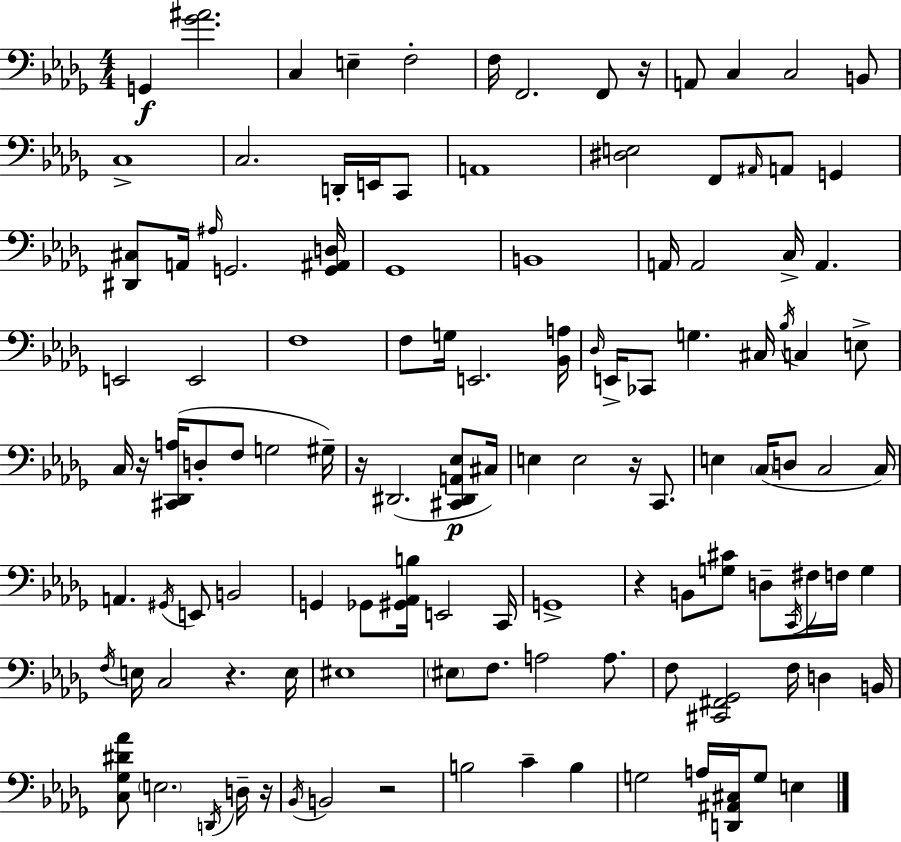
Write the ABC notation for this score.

X:1
T:
M:4/4
L:1/8
K:Bbm clef=bass
!f!=G,,2 [_G^A]6 | C,2 !tenuto!=E,2 .F,4 | F,/2 F,,6 F,, z/2 | =A,, C,2 C,4 =B,, |
!accent!C,8 | C,6 .=D,,/2 =E,,/2 C,, | =A,,8 | [^D,=E,]4 F,, {^A,,/2} =A,, =G,,2 |
[^D,,^C,] =A,,/2 {^A,/2} =G,,6 [=G,,^A,,=D,]/2 | G,,8 | =B,,8 | =A,,/2 =A,,4 !accent!C,/2 =A,,3 |
=E,,4 =E,,4 | F,8 | F, =G,/2 =E,,6 [B,,=A,]/2 | {D,/2} !accent!=E,,/2 _C,, =G,3 ^C,/2 {/B,/2} =C,2 !accent!=E, |
C,/2 z/2 ([^C,,D,,=A,]/2 .=D, F, =G,4 !tenuto!^G,/2) | z/2 (^D,,6 !p![^C,,^D,,=A,,E,] ^C,/2) | =E,2 =E,4 z/2 C,,3/2 | =E,2 (C,/2 =D, C,4 C,/2) |
=A,,3 {/^G,,/2} =E,, =B,,4 | =G,,2 _G,, [^G,,A,,=B,]/2 =E,,4 C,,/2 | !accent!=G,,8 | z2 =B,, [=G,^C] !tenuto!=D, {/=C,,/2} ^F,/2 =F,/2 =G,2 |
{/F,/2} =E,/2 C,4 z3 =E,/2 | ^E,8 | ^E, F,3/2 =A,4 =A,3/2 | F, [^C,,^F,,G,,]4 =F,/2 =D,2 =B,,/2 |
[C,G,^DA] =E,6 {/=D,,/2} !tenuto!=D,/2 z/2 | {/B,,/2} =B,,4 z4 | =B,4 !tenuto!C2 =B,2 | =G,4 =A,/2 [=D,,^A,,^C,]/2 =G, =E,2 |]